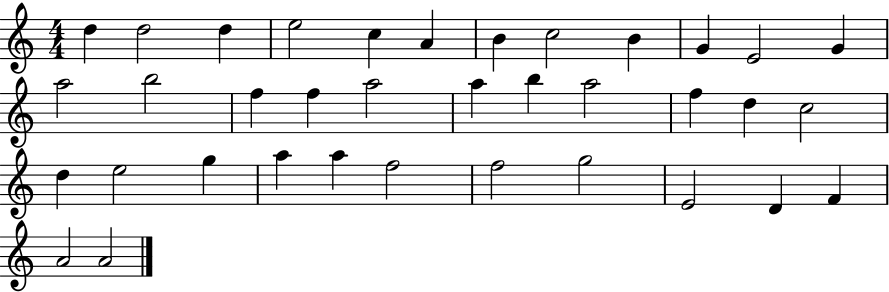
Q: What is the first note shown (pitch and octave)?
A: D5